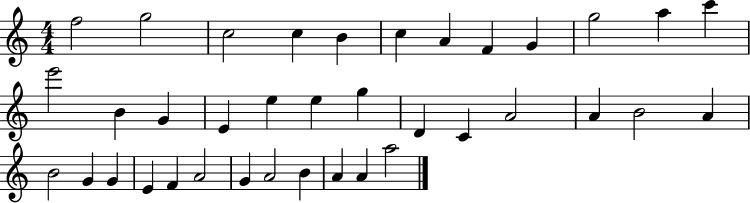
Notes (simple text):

F5/h G5/h C5/h C5/q B4/q C5/q A4/q F4/q G4/q G5/h A5/q C6/q E6/h B4/q G4/q E4/q E5/q E5/q G5/q D4/q C4/q A4/h A4/q B4/h A4/q B4/h G4/q G4/q E4/q F4/q A4/h G4/q A4/h B4/q A4/q A4/q A5/h